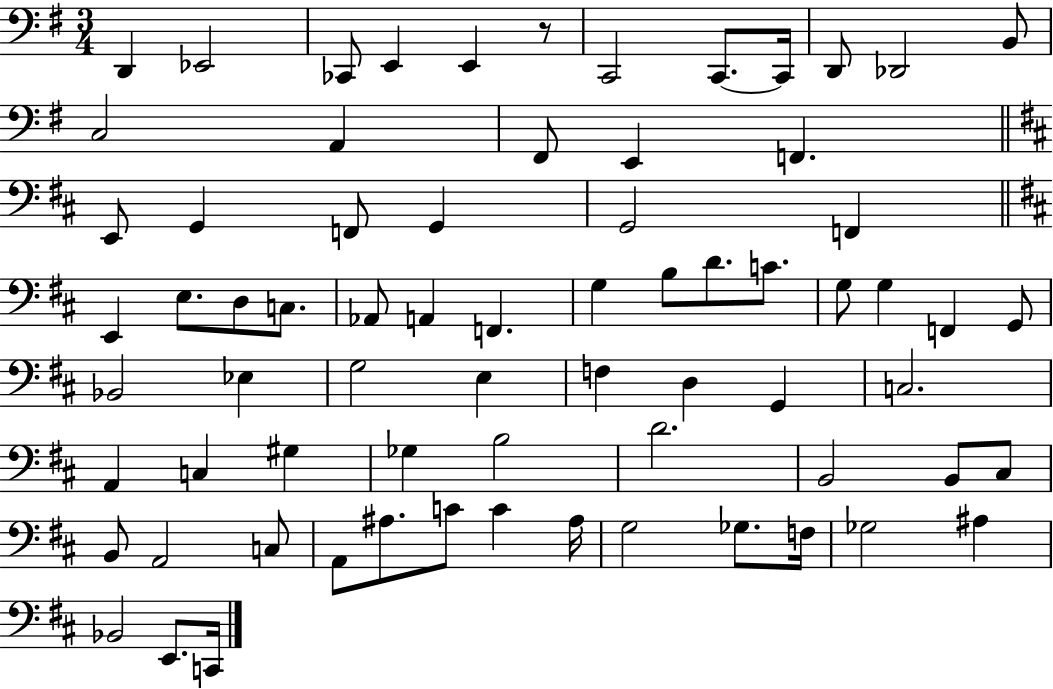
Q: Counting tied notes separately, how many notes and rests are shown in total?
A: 71